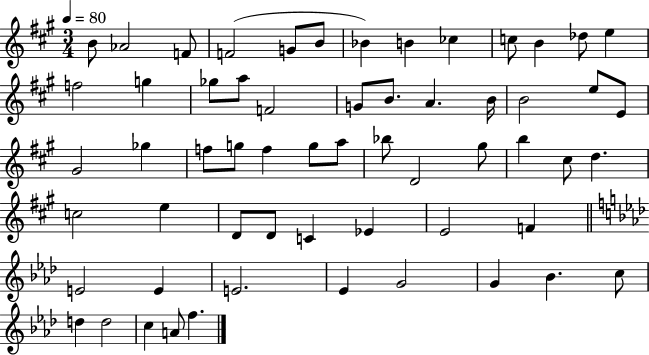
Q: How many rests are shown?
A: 0